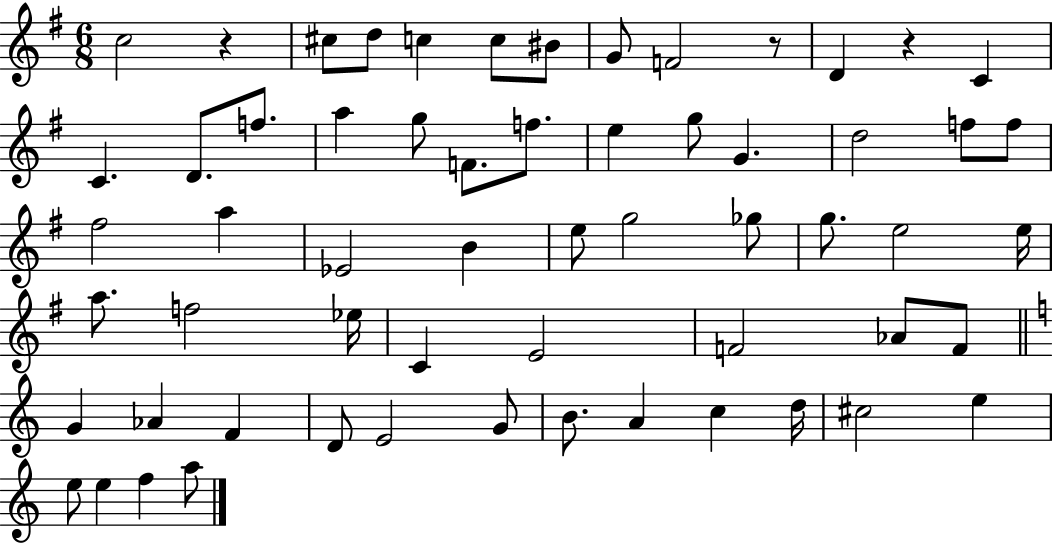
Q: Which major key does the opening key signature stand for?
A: G major